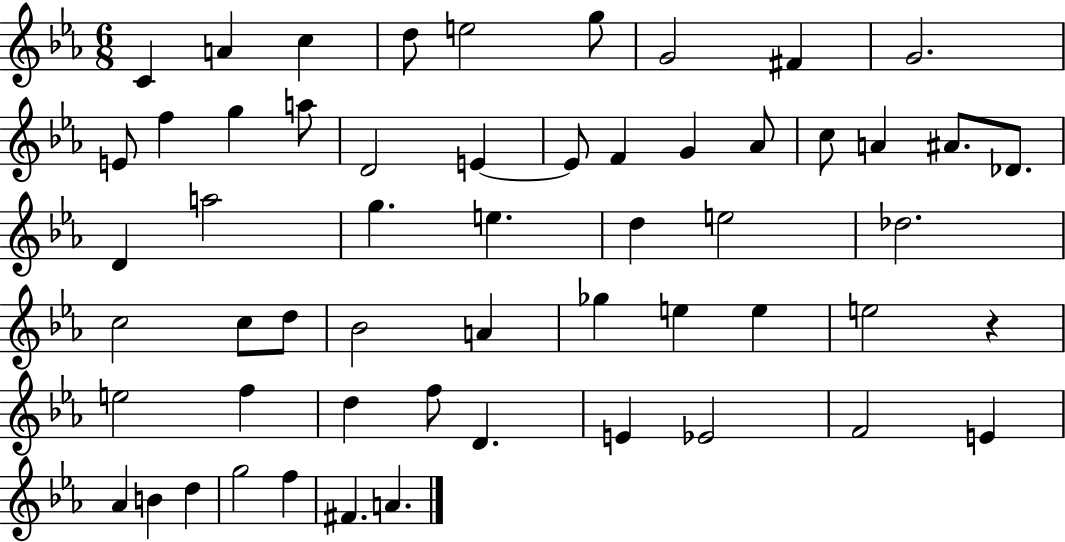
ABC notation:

X:1
T:
M:6/8
L:1/8
K:Eb
C2 =A2 c2 | d =e4 g | G4 ^F2 | G6 |
=E f2 g2 =a | D4 =E2- | =E F2 G2 A | c =A2 ^A3/2 _D3/2 |
D2 =a4 | g3 =e3 | d2 =e4 | _d6 |
c4 c d | B4 =A2 | _g2 =e2 =e2 | =e4 z2 |
=e4 f2 | d2 f D3 | =E2 _E4 | F4 =E2 |
A2 =B2 d2 | g4 f2 | ^F3 =A3 |]